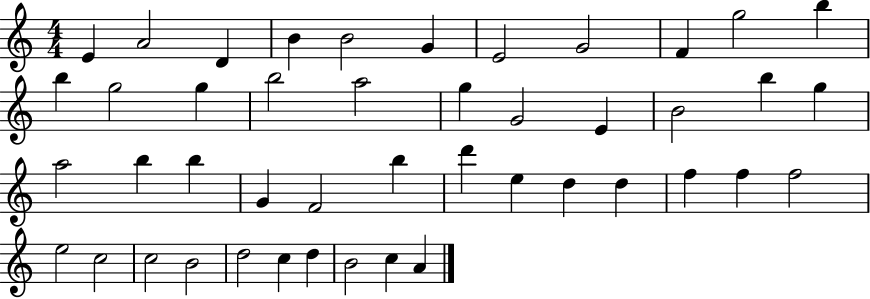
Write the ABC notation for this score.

X:1
T:
M:4/4
L:1/8
K:C
E2 A4 D2 | B2 B4 G2 | E4 G4 | F2 g4 b2 |
b2 g4 g2 | b4 a4 | g2 G4 E2 | B4 b2 g2 |
a4 b2 b2 | G2 F4 b2 | d'2 e2 d2 d2 | f2 f2 f4 |
e4 c4 | c4 B4 | d4 c2 d2 | B4 c2 A2 |]